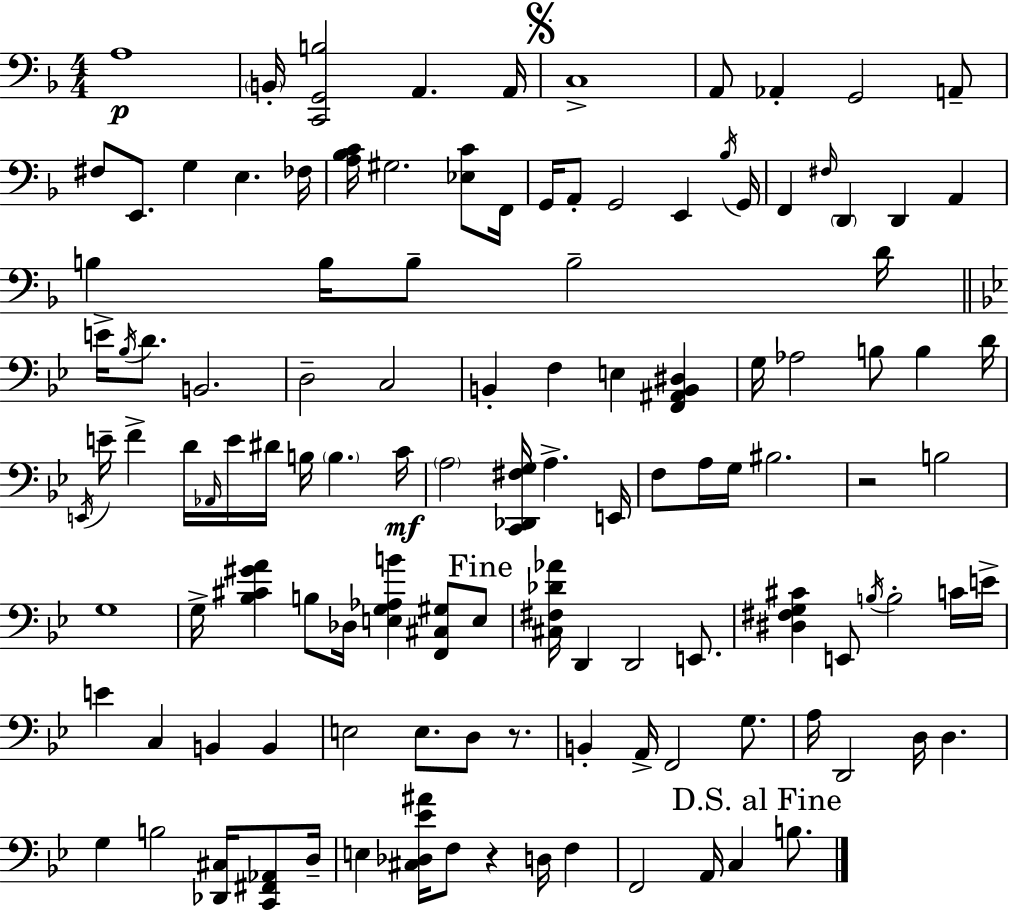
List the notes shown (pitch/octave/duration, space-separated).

A3/w B2/s [C2,G2,B3]/h A2/q. A2/s C3/w A2/e Ab2/q G2/h A2/e F#3/e E2/e. G3/q E3/q. Fb3/s [A3,Bb3,C4]/s G#3/h. [Eb3,C4]/e F2/s G2/s A2/e G2/h E2/q {Bb3/s} G2/s F2/q {F#3/s} D2/q D2/q A2/q B3/q B3/s B3/e B3/h D4/s E4/s {Bb3/s} D4/e. B2/h. D3/h C3/h B2/q F3/q E3/q [F2,A#2,B2,D#3]/q G3/s Ab3/h B3/e B3/q D4/s {E2/s} E4/s F4/q D4/s {Ab2/s} E4/s D#4/s B3/s B3/q. C4/s A3/h [C2,Db2,F#3,G3]/s A3/q. E2/s F3/e A3/s G3/s B#3/h. R/h B3/h G3/w G3/s [Bb3,C#4,G#4,A4]/q B3/e Db3/s [E3,G3,Ab3,B4]/q [F2,C#3,G#3]/e E3/e [C#3,F#3,Db4,Ab4]/s D2/q D2/h E2/e. [D#3,F#3,G3,C#4]/q E2/e {B3/s} B3/h C4/s E4/s E4/q C3/q B2/q B2/q E3/h E3/e. D3/e R/e. B2/q A2/s F2/h G3/e. A3/s D2/h D3/s D3/q. G3/q B3/h [Db2,C#3]/s [C2,F#2,Ab2]/e D3/s E3/q [C#3,Db3,Eb4,A#4]/s F3/e R/q D3/s F3/q F2/h A2/s C3/q B3/e.